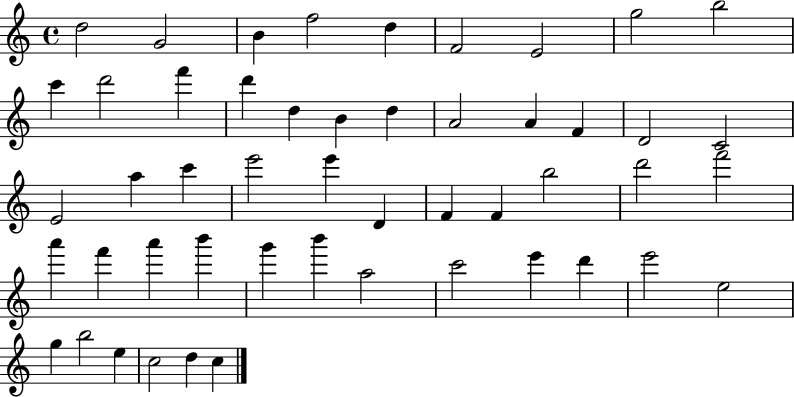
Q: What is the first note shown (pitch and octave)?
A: D5